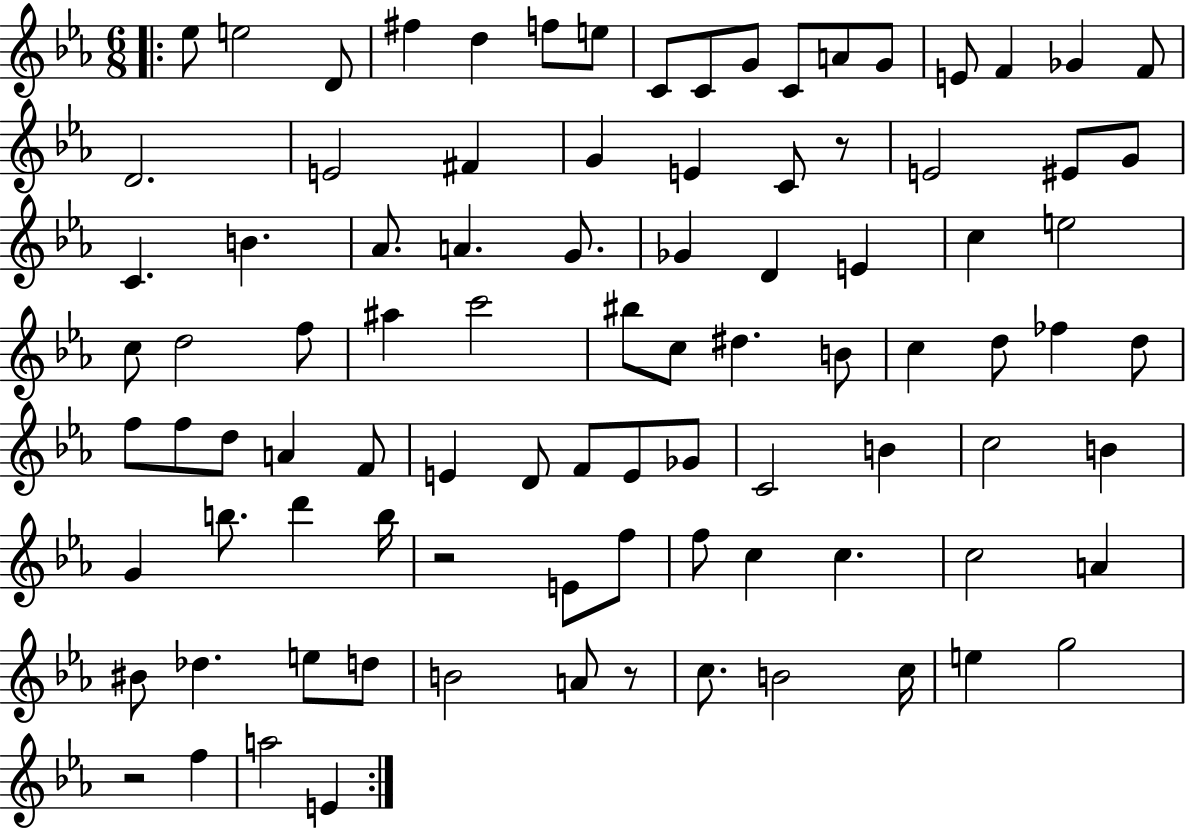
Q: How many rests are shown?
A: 4